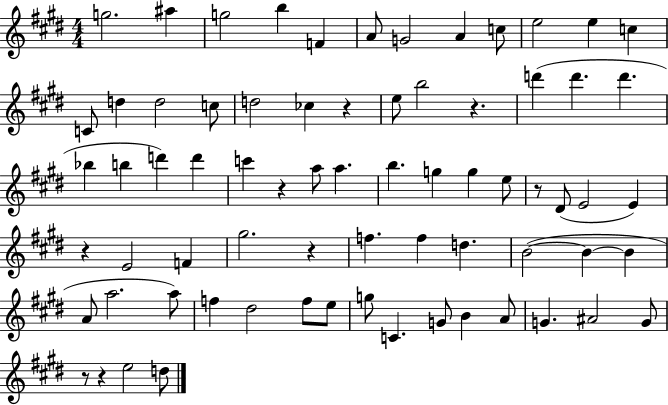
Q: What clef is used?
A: treble